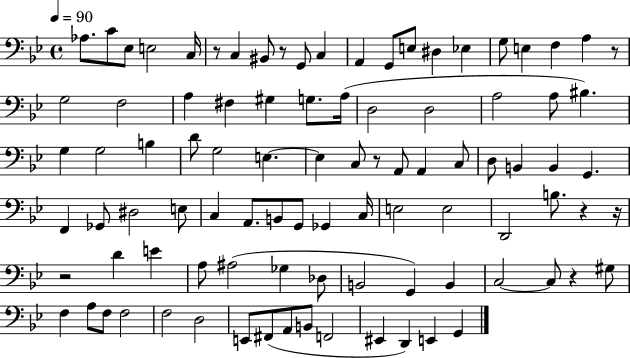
X:1
T:
M:C
L:1/8
Q:1/4=90
K:Bb clef=bass
_A,3/2 C E, =E,4 C,/2 | z C,2 ^B,, z G,, C,2 | A,,2 G,, =E, ^D,2 _E,2 | G, =E,2 F,2 A,2 z |
G,4 F,4 | A,2 ^F,2 ^G,2 =G,3/2 (A,/2 | D,4 D,4 | A,4 A, ^B,3) |
G,2 G,4 =B,2 | D G,4 =E,3- | =E,2 C, z A,, A,,2 C, | D, =B,,2 =B,,2 G,,3 |
F,,2 _G,, ^D,4 =E, | C,2 A,,3/2 =B,, G,, _G,,2 C,/2 | =E,4 =E,4 | D,,4 =B,3/2 z2 z/2 |
z4 D2 =E2 | A, (^A,4 _G,2 _D, | =B,,4 G,,2) =B,,2 | C,4- C, z2 ^G, |
F,2 A, F, F,4 | F,4 D,4 | =E,, (^F,, A,, =B,, =F,,4 | ^E,,2 D,,2) =E,,2 G,,2 |]